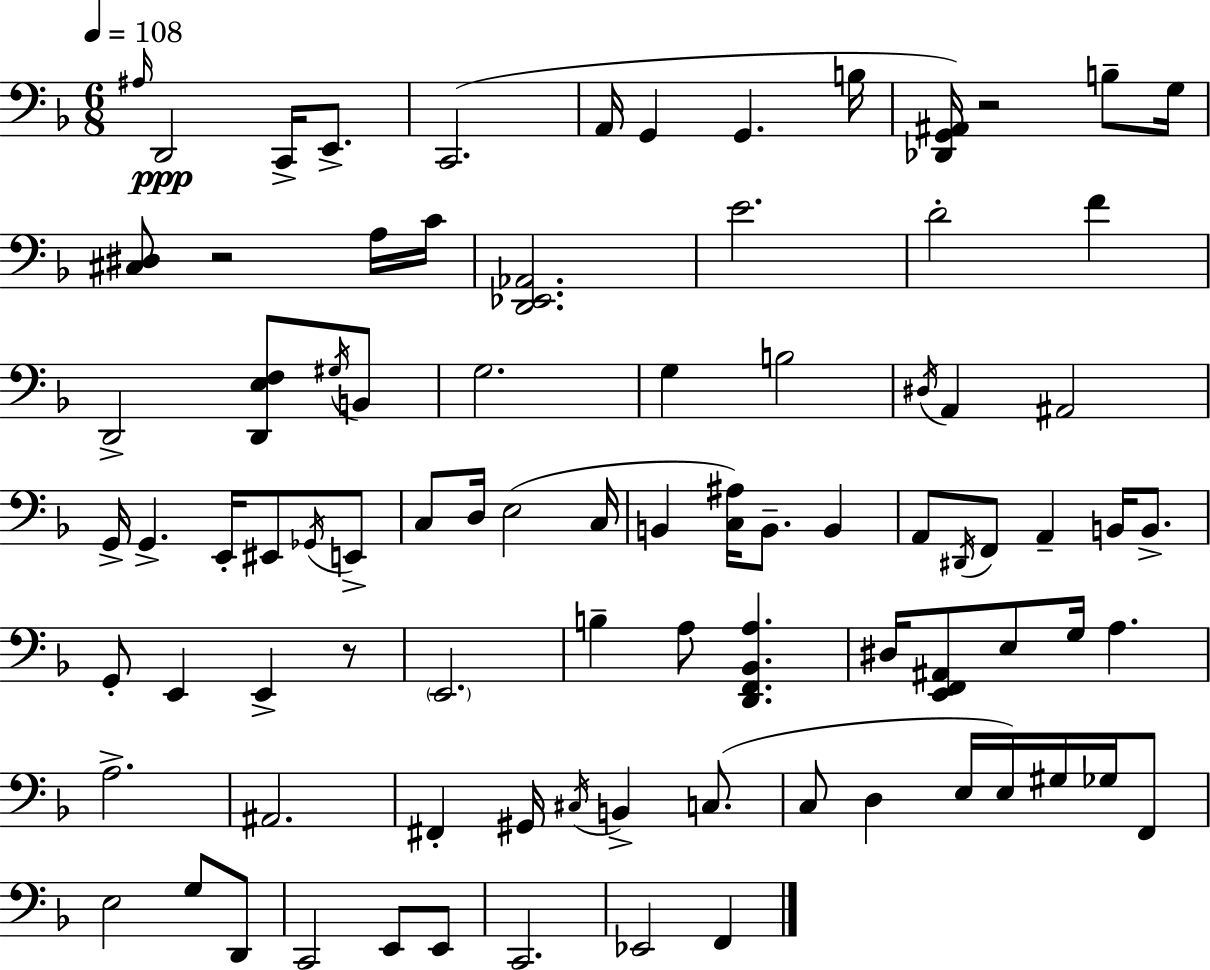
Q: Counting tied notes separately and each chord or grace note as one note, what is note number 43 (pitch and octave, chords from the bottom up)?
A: B2